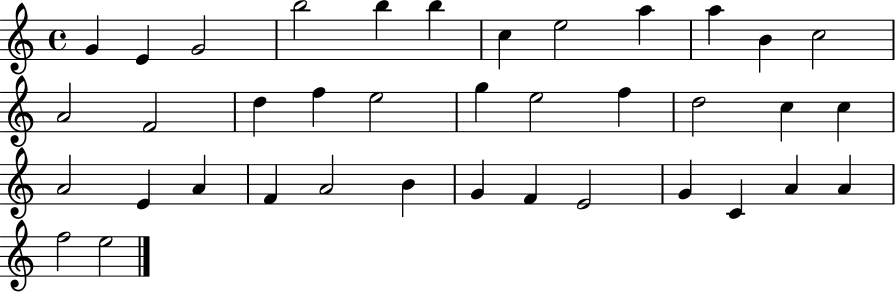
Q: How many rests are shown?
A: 0